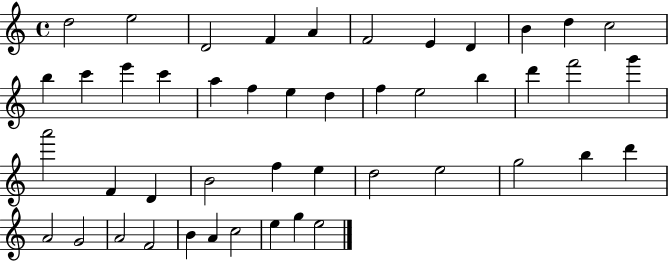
{
  \clef treble
  \time 4/4
  \defaultTimeSignature
  \key c \major
  d''2 e''2 | d'2 f'4 a'4 | f'2 e'4 d'4 | b'4 d''4 c''2 | \break b''4 c'''4 e'''4 c'''4 | a''4 f''4 e''4 d''4 | f''4 e''2 b''4 | d'''4 f'''2 g'''4 | \break a'''2 f'4 d'4 | b'2 f''4 e''4 | d''2 e''2 | g''2 b''4 d'''4 | \break a'2 g'2 | a'2 f'2 | b'4 a'4 c''2 | e''4 g''4 e''2 | \break \bar "|."
}